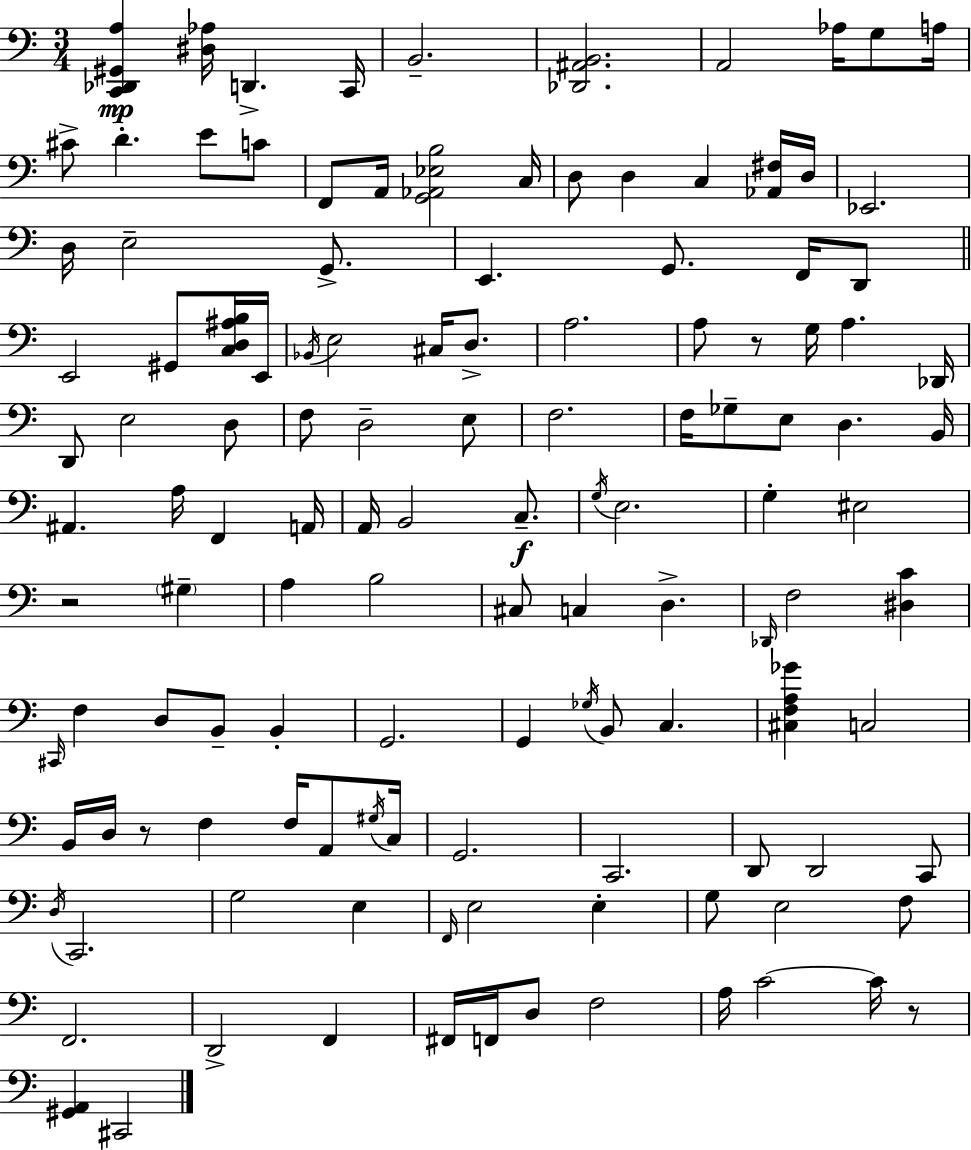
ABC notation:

X:1
T:
M:3/4
L:1/8
K:C clef=bass
!mp![C,,_D,,^G,,A,]2 [^D,_A,]/2 !accent!=D,,3 C,,/2 | !tenuto!B,,6 | [_D,,^A,,B,,]6 | A,,4 _A,/2 G, =A,/2 |
!accent!^C .D3 E =C | F,, A,,/2 [G,,_A,,_E,B,]4 C,/2 | D, D,2 C,2 [_A,,^F,]/2 D,/2 | _E,,6 |
D,/2 !tenuto!E,4 !accent!G,,3/2 | E,,3 G,,3/2 F,,/2 D,, ||
K:Am clef=bass
E,,4 ^G,, [C,D,^A,B,]/2 E,,/2 | {/_B,,/2} E,4 ^C,/2 !accent!D,3/2 | A,6 | A, z G,/2 A,3 _D,,/2 |
D,, E,4 D, | F, !tenuto!D,4 E, | F,6 | F,/2 !tenuto!_G, E, D,3 B,,/2 |
^A,,3 =A,/2 F,,2 =A,,/2 | A,,/2 B,,4 !f!!tenuto!C,3/2 | {/G,/2} E,6 | .G,2 ^E,4 |
z4 !tenuto!^G,2 | A,2 B,4 | ^C, =C,2 !accent!D,3 | {_D,,/2} F,4 [^D,C]2 |
{^C,,/2} F,2 D, !tenuto!B,, .B,,2 | G,,6 | G,,2 {/_G,/2} B,, C,3 | [^C,F,A,_G]2 =C,4 |
B,,/2 D,/2 z F,2 F,/2 A,, {/^G,/2} C,/2 | G,,6 | C,,6 | D,, D,,4 C,, |
{/D,/2} C,,6 | G,4 E,2 | {F,,/2} E,4 .E,2 | G, E,4 F, |
F,,6 | !accent!D,,4 F,,2 | ^F,,/2 =F,,/2 D, =F,4 | A,/2 C4- C/2 z |
[^G,,A,,]2 ^C,,4 |]